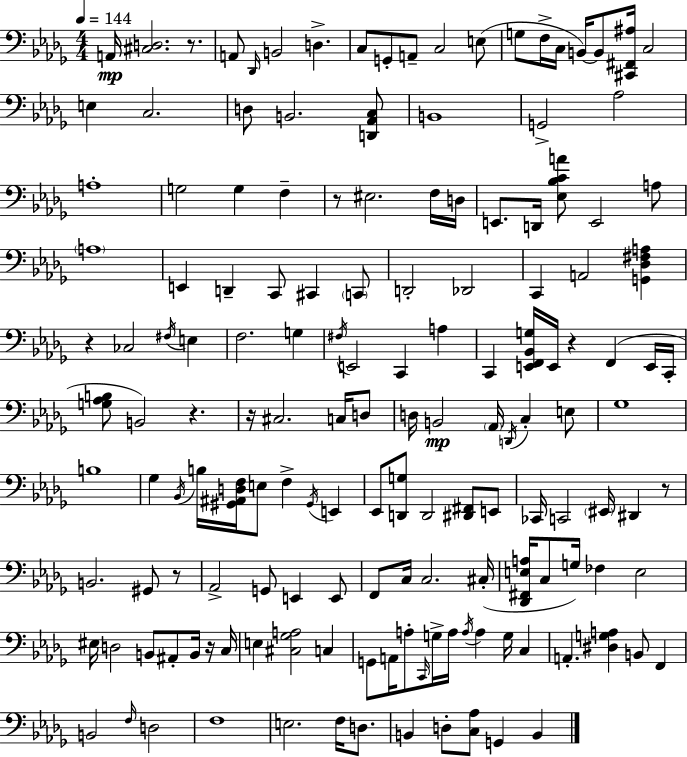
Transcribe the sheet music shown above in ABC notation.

X:1
T:
M:4/4
L:1/8
Q:1/4=144
K:Bbm clef=bass
!mp!=A,,/2 [^C,=D,]6 z3/2 | =A,, {D,,/2} =B,,4 !accent!=D,3 | C, .=G,, !tenuto!=A,, C,4 (=E, | =G, !accent!F,/2 C,/2 =B,,/2-) =B,, [^C,,^F,,^A,]/2 =C,4 |
=E,2 C,6 | =D, =B,,6 [=D,,A,,C,] | =B,,8 | !accent!=G,,4 A,4 |
.=A,8 | =G,4 =G,2 !tenuto!F,2 | z ^E,6 F,/2 =D,/2 | =E,,3/2 =D,,/2 [_E,B,C=A] =E,,4 =A, |
=A,8 | =E,,2 !tenuto!=D,,2 C,, ^C,,2 =C,, | .=D,,4 _D,,4 | C,,2 =A,,4 [=G,,D,^F,=A,]2 |
z2 _C,4 {/^F,/2} =E,2 | F,6 =G,2 | {/^F,/2} =E,,4 C,,2 =A,2 | C,,2 [=E,,F,,B,,=G,]/2 =E,,/2 z2 (F,,2 =E,,/2 .C,,/2 |
[=G,A,=B,] =B,,4) z3 | z/2 ^C,6 =C,/2 =D, | =D,/2 !mp!=B,,4 A,,/2 {/=D,,/2} .C,2 =E, | G,8 |
=B,8 | G,2 {/B,,/2} =B,/2 [^G,,^A,,=D,F,]/2 =E, !accent!F,2 {/^G,,/2} =E,,2 | E,, [=D,,=G,] =D,,4 [^D,,^F,,] =E,, | _C,,/2 =C,,4 ^E,,/2 ^D,,2 z |
=B,,6 ^G,, z | !accent!A,,4 =G,, =E,,2 =E,, | F,, C,/2 C,6 (.^C,/2 | [D,,^F,,=E,=A,]/2 C, =G,/2) _F,2 =E,4 |
^E,/2 =D,4 =B,, .^A,, =B,,/2 z/2 C,/2 | =E,2 [^C,G,=A,]4 =C,2 | =G,, =A,,/2 .=A, {C,,/2} !accent!=G,/2 =A,/2 {/=A,/2} =A,2 =G,/2 C,2 | .=A,,3 [^D,=G,=A,]2 =B,, F,,2 |
=B,,4 {F,/2} =D,4 | F,8 | =E,6 F,/2 =D,3/2 | =B,,2 .=D, [C,A,] =G,,2 =B,,2 |]